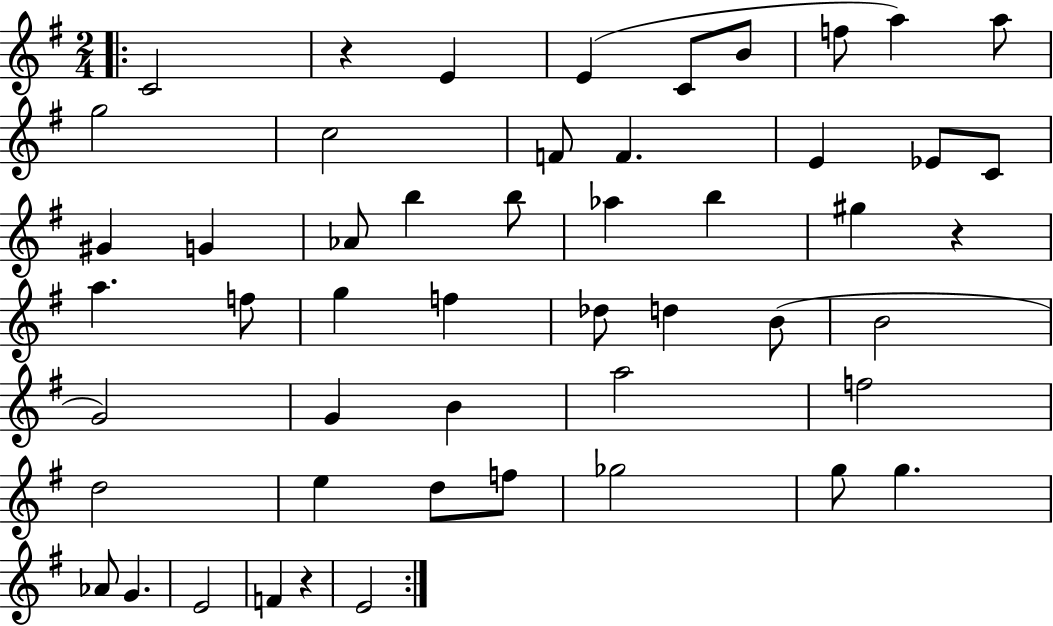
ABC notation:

X:1
T:
M:2/4
L:1/8
K:G
|: C4 | z2 E2 | (E2 C B | =f a2) a |
g4 | c4 | =F =F3 | E2 _E C |
^G2 =G2 | _A b2 b | _a2 b2 | ^g2 z2 |
a3 =f | g2 =f2 | _d =d2 (B | B4 |
G4) | G2 B2 | a4 | =f4 |
d4 | e2 d =f | _g4 | g g3 |
_A G3 | E4 | =F2 z2 | E4 :|